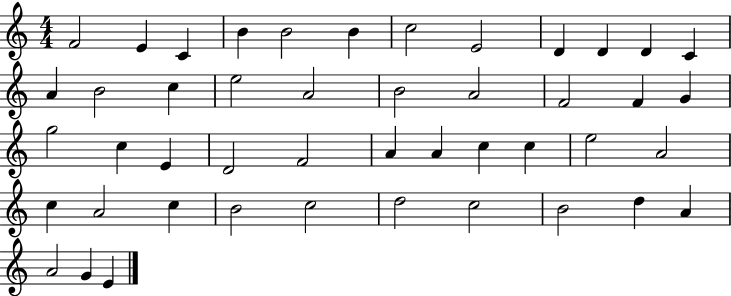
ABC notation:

X:1
T:
M:4/4
L:1/8
K:C
F4 E2 C2 | B2 B4 B2 | c4 E4 | D2 D2 D2 C2 |
A2 B4 c2 | e4 A4 | B4 A4 | F4 F2 G2 |
g4 c2 E2 | D4 F4 | A2 A2 c2 c2 | e4 A4 |
c2 A4 c2 | B4 c4 | d4 c4 | B4 d2 A2 |
A4 G2 E2 |]